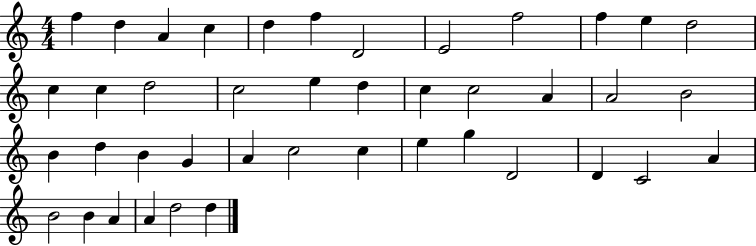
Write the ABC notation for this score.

X:1
T:
M:4/4
L:1/8
K:C
f2 d2 A2 c2 | d2 f2 D4 | E4 f4 | f2 e2 d4 |
c2 c2 d4 | c4 e2 d2 | c2 c4 A2 | A4 B4 |
B2 d2 B2 G2 | A2 c4 c2 | e2 g2 D4 | D2 C4 A2 |
B4 B2 A2 | A2 d4 d2 |]